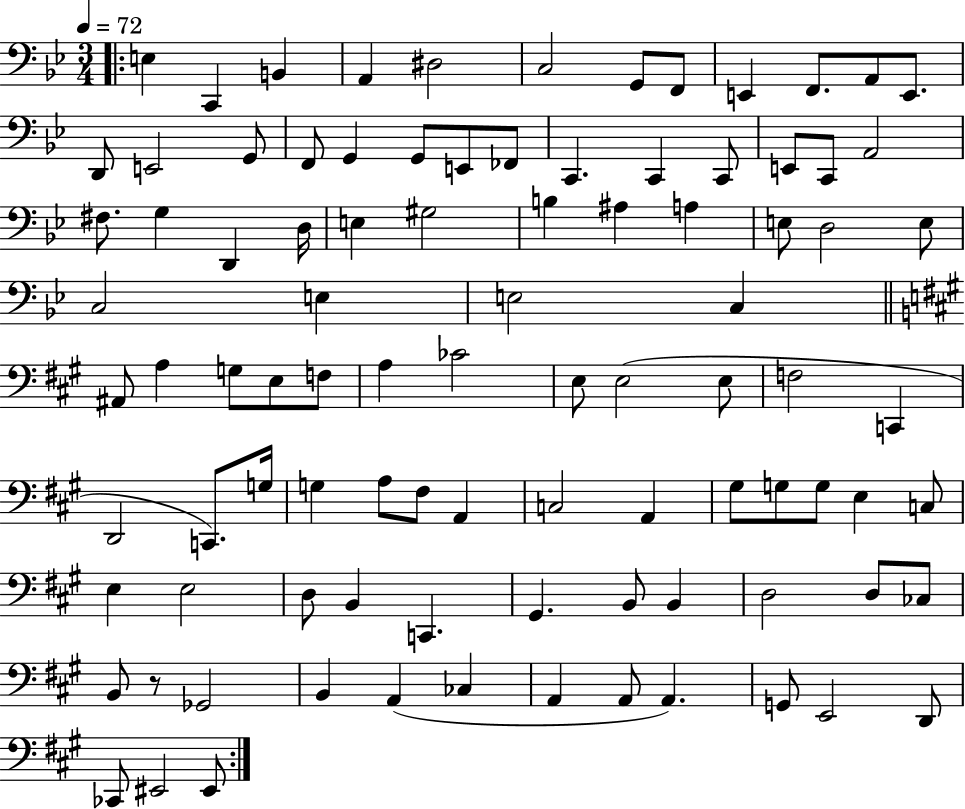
X:1
T:
M:3/4
L:1/8
Q:1/4=72
K:Bb clef=bass
|: =E,2 C,,2 =B,,2 | A,,2 ^D,4 | C,4 G,, F,, | =E,,2 F,,3/2 A,, =E,,3/2 |
D,, =E,,4 G,, | F,, G,,2 G,, =E,, _F,, | C,,3 C,,2 C,, | =E,, C,, A,,4 |
^F,3/2 G,2 D,,2 D,/2 | =E,2 ^G,4 | =B,2 ^A,2 =A,2 | =E, D,4 =E, |
C,4 =E,2 | =E,4 C,2 ||
K:A clef=bass
^A,, =A,2 =G, E, =F, | A,2 _C4 | E, (E,4 E, | =F,4 =C,,2 |
D,,4 =C,,3/2) =G,/2 | =G,2 A, F, A,,2 | =C,4 A,,2 | G, =G, =G, E,2 =C, |
E,2 E,4 | D, B,,2 =C,,3 | G,,3 B,, B,,2 | D,4 D, _C, |
B,, z _G,,4 | B,,2 (A,,2 _C,2 | A,,2 A,, A,,3) | =G,, E,,4 D,, |
_C,, ^E,,4 ^E,, :|